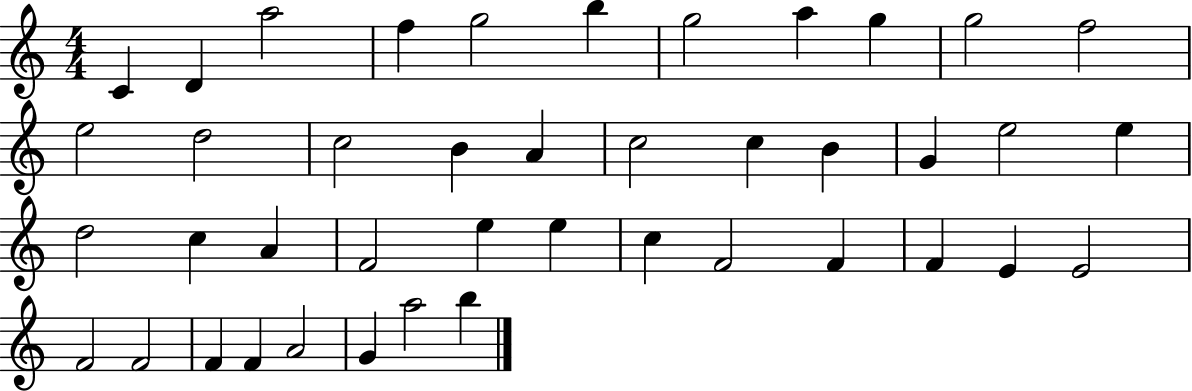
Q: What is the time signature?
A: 4/4